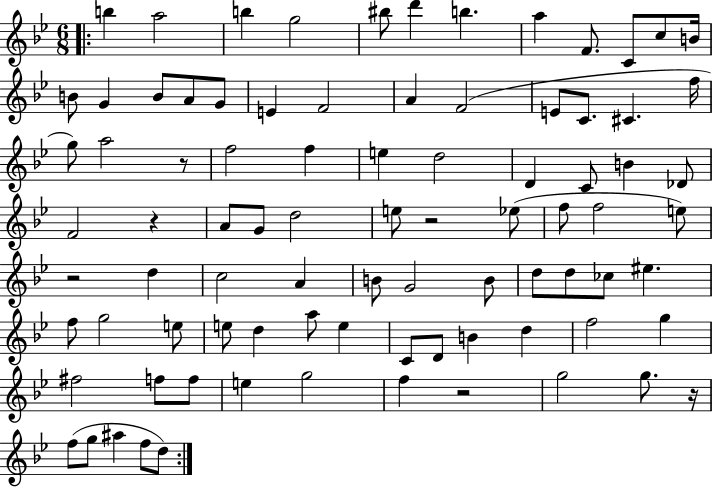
B5/q A5/h B5/q G5/h B#5/e D6/q B5/q. A5/q F4/e. C4/e C5/e B4/s B4/e G4/q B4/e A4/e G4/e E4/q F4/h A4/q F4/h E4/e C4/e. C#4/q. F5/s G5/e A5/h R/e F5/h F5/q E5/q D5/h D4/q C4/e B4/q Db4/e F4/h R/q A4/e G4/e D5/h E5/e R/h Eb5/e F5/e F5/h E5/e R/h D5/q C5/h A4/q B4/e G4/h B4/e D5/e D5/e Cb5/e E#5/q. F5/e G5/h E5/e E5/e D5/q A5/e E5/q C4/e D4/e B4/q D5/q F5/h G5/q F#5/h F5/e F5/e E5/q G5/h F5/q R/h G5/h G5/e. R/s F5/e G5/e A#5/q F5/e D5/e